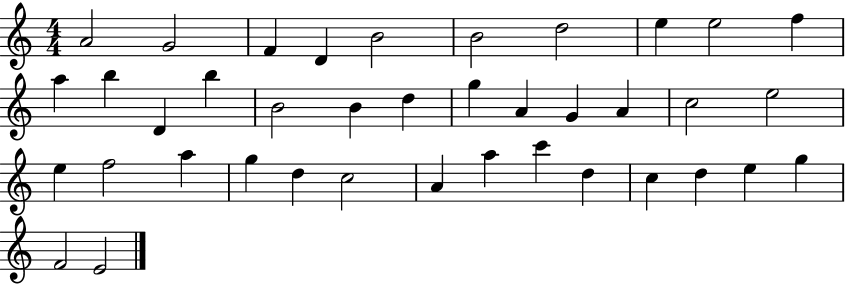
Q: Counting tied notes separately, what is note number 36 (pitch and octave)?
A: E5